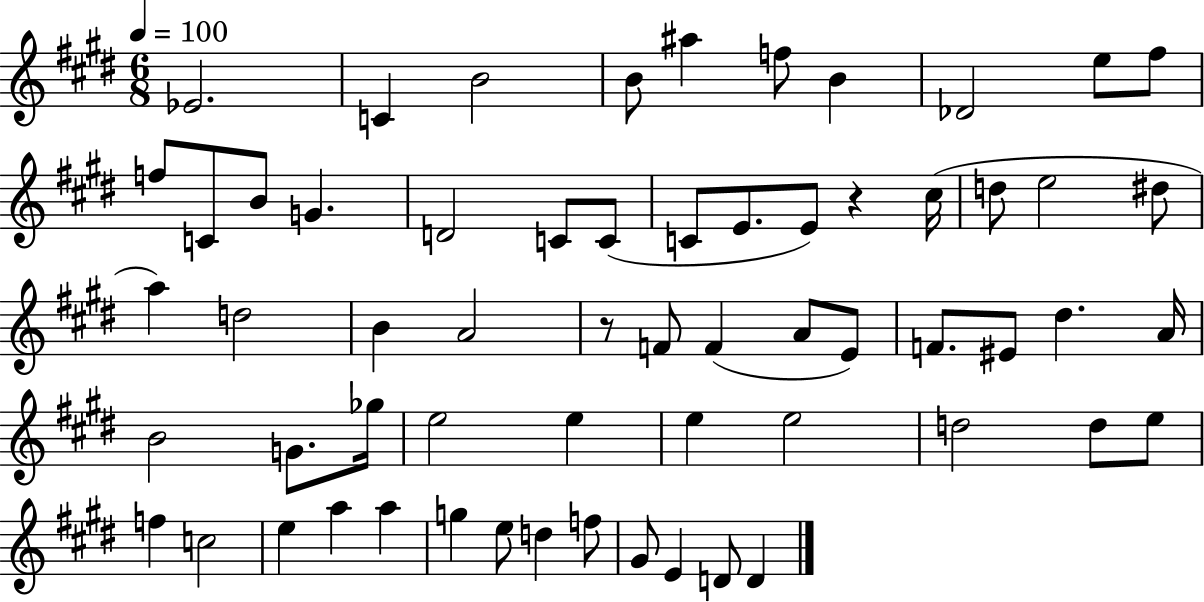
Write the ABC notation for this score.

X:1
T:
M:6/8
L:1/8
Q:1/4=100
K:E
_E6 | =C2 B4 | B ^a2 =f B2 | _D4 e f |
=f =C B =G3 | =D4 =C (=C | =C E3/2 E) z2 (^c/2 | =d e4 ^d |
a2) =d4 | B2 A4 | z =F (=F2 A E) | =F3/2 ^E d3 A/2 |
B4 =G3/2 _g/2 | e4 e2 | e2 e4 | =d4 =d e |
=f2 =c4 | e2 a2 a2 | =g2 e =d2 =f | G E2 =D =D2 |]